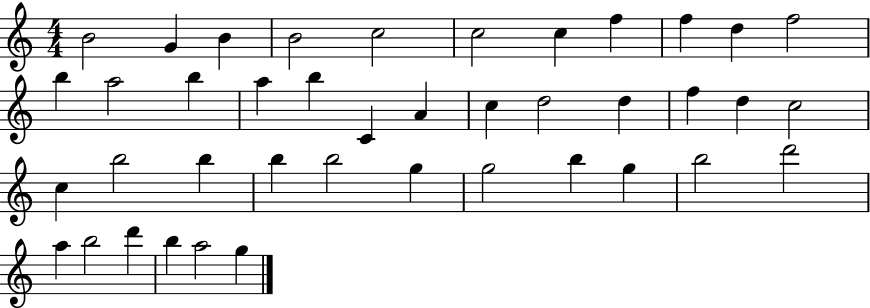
{
  \clef treble
  \numericTimeSignature
  \time 4/4
  \key c \major
  b'2 g'4 b'4 | b'2 c''2 | c''2 c''4 f''4 | f''4 d''4 f''2 | \break b''4 a''2 b''4 | a''4 b''4 c'4 a'4 | c''4 d''2 d''4 | f''4 d''4 c''2 | \break c''4 b''2 b''4 | b''4 b''2 g''4 | g''2 b''4 g''4 | b''2 d'''2 | \break a''4 b''2 d'''4 | b''4 a''2 g''4 | \bar "|."
}